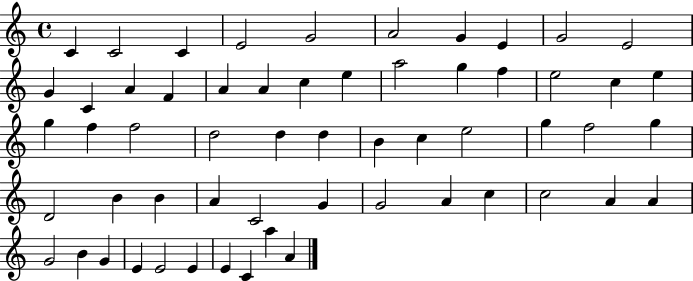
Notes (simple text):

C4/q C4/h C4/q E4/h G4/h A4/h G4/q E4/q G4/h E4/h G4/q C4/q A4/q F4/q A4/q A4/q C5/q E5/q A5/h G5/q F5/q E5/h C5/q E5/q G5/q F5/q F5/h D5/h D5/q D5/q B4/q C5/q E5/h G5/q F5/h G5/q D4/h B4/q B4/q A4/q C4/h G4/q G4/h A4/q C5/q C5/h A4/q A4/q G4/h B4/q G4/q E4/q E4/h E4/q E4/q C4/q A5/q A4/q